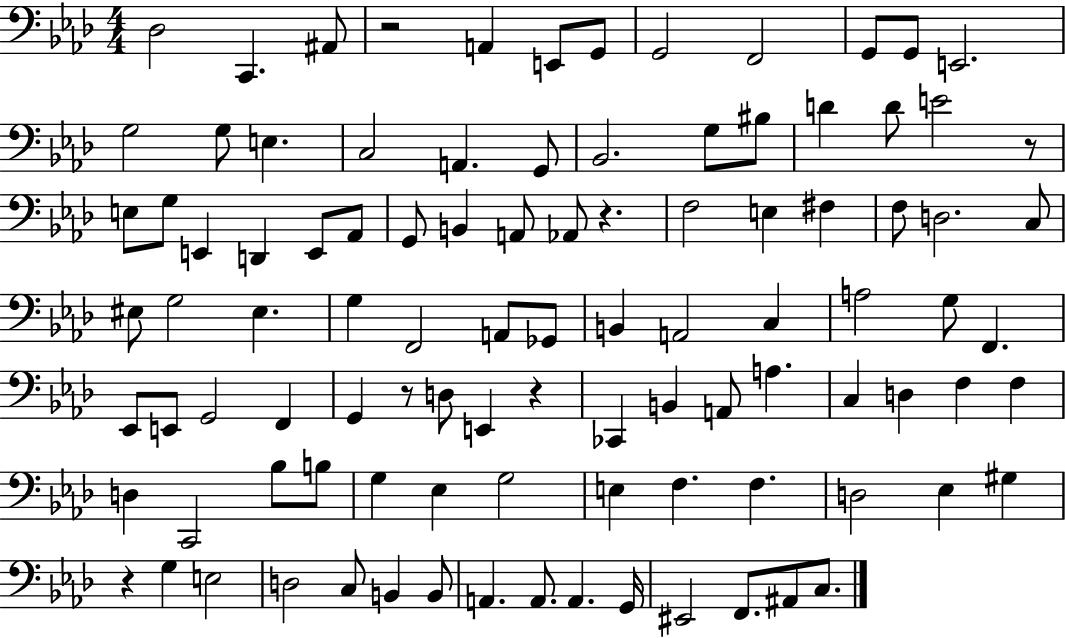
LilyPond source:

{
  \clef bass
  \numericTimeSignature
  \time 4/4
  \key aes \major
  des2 c,4. ais,8 | r2 a,4 e,8 g,8 | g,2 f,2 | g,8 g,8 e,2. | \break g2 g8 e4. | c2 a,4. g,8 | bes,2. g8 bis8 | d'4 d'8 e'2 r8 | \break e8 g8 e,4 d,4 e,8 aes,8 | g,8 b,4 a,8 aes,8 r4. | f2 e4 fis4 | f8 d2. c8 | \break eis8 g2 eis4. | g4 f,2 a,8 ges,8 | b,4 a,2 c4 | a2 g8 f,4. | \break ees,8 e,8 g,2 f,4 | g,4 r8 d8 e,4 r4 | ces,4 b,4 a,8 a4. | c4 d4 f4 f4 | \break d4 c,2 bes8 b8 | g4 ees4 g2 | e4 f4. f4. | d2 ees4 gis4 | \break r4 g4 e2 | d2 c8 b,4 b,8 | a,4. a,8. a,4. g,16 | eis,2 f,8. ais,8 c8. | \break \bar "|."
}